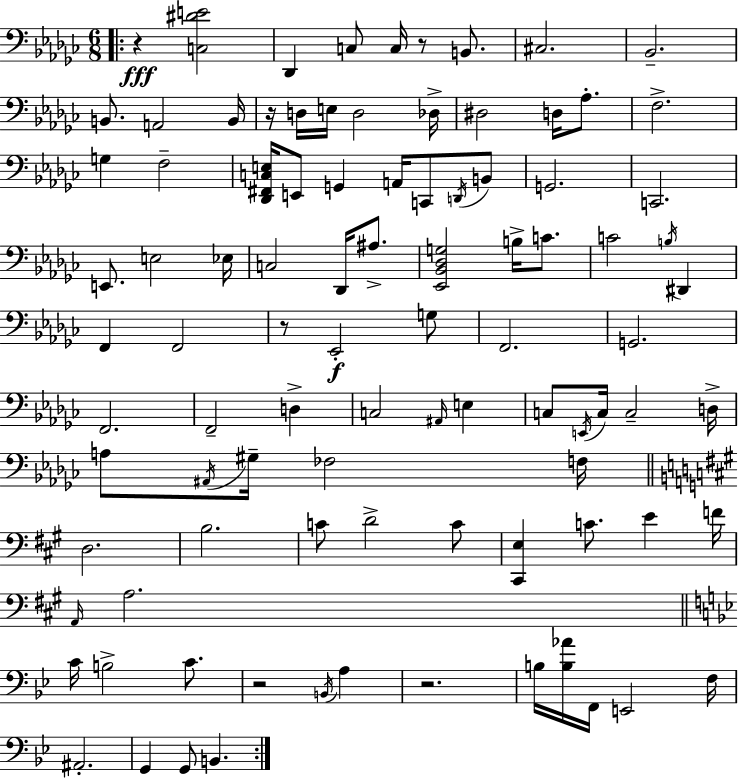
{
  \clef bass
  \numericTimeSignature
  \time 6/8
  \key ees \minor
  \repeat volta 2 { \bar ".|:" r4\fff <c dis' e'>2 | des,4 c8 c16 r8 b,8. | cis2. | bes,2.-- | \break b,8. a,2 b,16 | r16 d16 e16 d2 des16-> | dis2 d16 aes8.-. | f2.-> | \break g4 f2-- | <des, fis, c e>16 e,8 g,4 a,16 c,8 \acciaccatura { d,16 } b,8 | g,2. | c,2. | \break e,8. e2 ees16 | c2 des,16 ais8.-> | <ees, bes, des g>2 b16-> c'8. | c'2 \acciaccatura { b16 } dis,4 | \break f,4 f,2 | r8 ees,2-.\f g8 | f,2. | g,2. | \break f,2. | f,2-- d4-> | c2 \grace { ais,16 } e4 | c8 \acciaccatura { e,16 } c16 c2-- d16-> | \break a8 \acciaccatura { ais,16 } gis16-- fes2 f16 | \bar "||" \break \key a \major d2. | b2. | c'8 d'2-> c'8 | <cis, e>4 c'8. e'4 f'16 | \break \grace { a,16 } a2. | \bar "||" \break \key bes \major c'16 b2-> c'8. | r2 \acciaccatura { b,16 } a4 | r2. | b16 <b aes'>16 f,16 e,2 f16 | \break ais,2.-. | g,4 g,8 b,4. | }
}